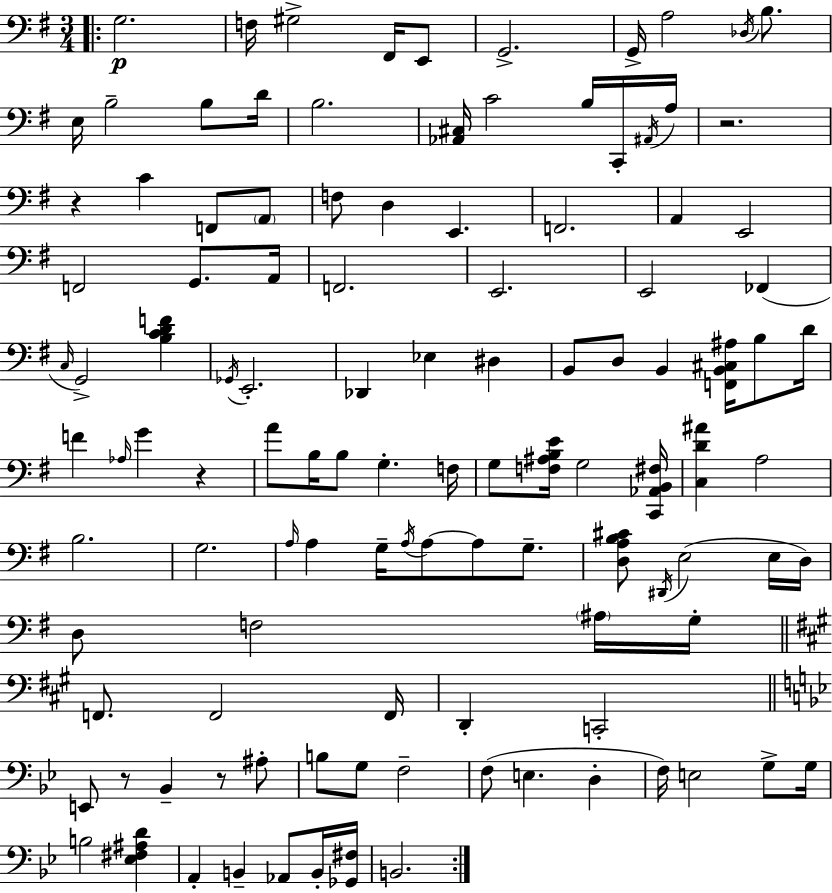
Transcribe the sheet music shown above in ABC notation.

X:1
T:
M:3/4
L:1/8
K:Em clef=bass
|: !p!G,6 | =F,/2 !accent!^G,4 ^F,,/2 E,, | !accent!G,,6 | !accent!G,,/2 A,4 {/_D,/2} B,3/2 |
E,/2 !tenuto!B,4 B, D/2 | B,6 | [_A,,^C,]/2 =C4 B,/2 .=C,,/2 {/^A,,/2} =A,/2 | z6 |
z2 C2 =F,, A,, | =F, D,2 E,,3 | =F,,6 | A,,2 E,,4 |
=F,,4 G,,3/2 A,,/2 | =F,,6 | E,,6 | E,,4 (_F,,2 |
{C,/2} !accent!G,,4) [B,CD=F]2 | {/_G,,/2} .E,,6 | _D,,2 _E,2 ^D,2 | B,, D, B,,2 [=F,,B,,^C,^A,]/2 B, D/2 |
=F2 {_A,/2} G2 z2 | A B,/2 B, .G,3 =F,/2 | G, [=F,^A,B,E]/2 G,4 [C,,_A,,B,,^F,]/2 | [C,D^A]2 =A,4 |
B,6 | G,6 | {A,/2} A,2 !tenuto!G,/2 {/A,/2} A,- A, !tenuto!G,3/2 | [D,A,B,^C] {/^D,,/2} (E,4 E,/2 =D,/2) |
D, =F,4 ^A,/2 .G,/2 ||
K:A clef=bass
=F,,3/2 =F,,4 =F,,/2 | .D,,2 .=C,,4 ||
K:Bb clef=bass
=E,, z !tenuto!B,,2 z .^A, | =B, G, !tenuto!F,4 | (F, =E,3 .D,2 | F,/2) =E,4 !accent!G, G,/2 |
=B,4 [E,^F,^A,D]2 | .A,,2 !tenuto!=B,,2 _A,, .=B,,/2 [_G,,^F,]/2 | =B,,6 :|